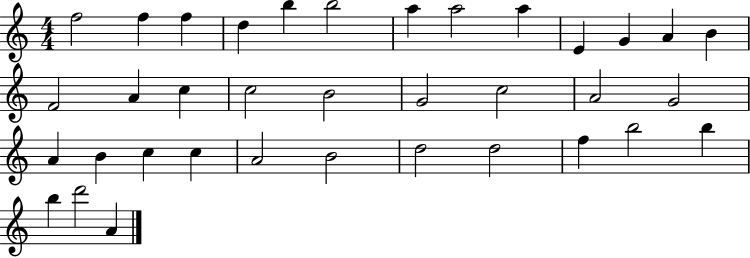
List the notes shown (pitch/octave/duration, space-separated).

F5/h F5/q F5/q D5/q B5/q B5/h A5/q A5/h A5/q E4/q G4/q A4/q B4/q F4/h A4/q C5/q C5/h B4/h G4/h C5/h A4/h G4/h A4/q B4/q C5/q C5/q A4/h B4/h D5/h D5/h F5/q B5/h B5/q B5/q D6/h A4/q